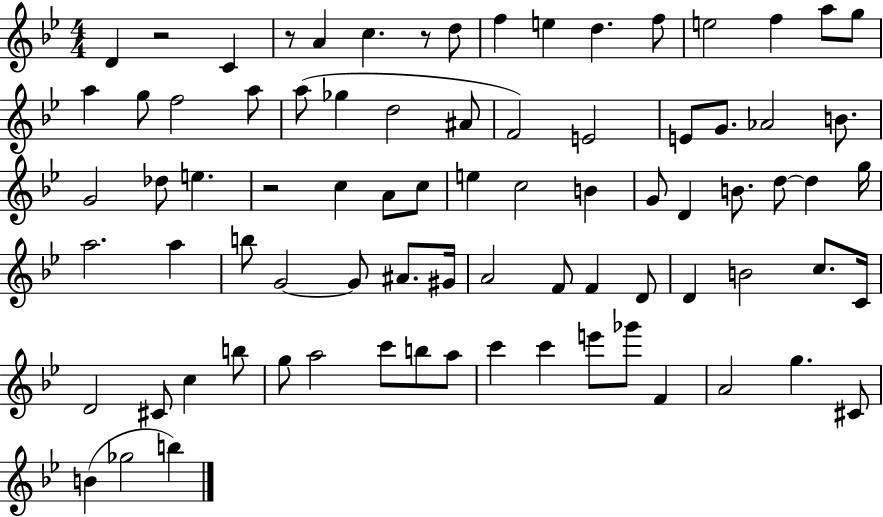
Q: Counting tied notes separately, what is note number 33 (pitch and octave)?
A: C5